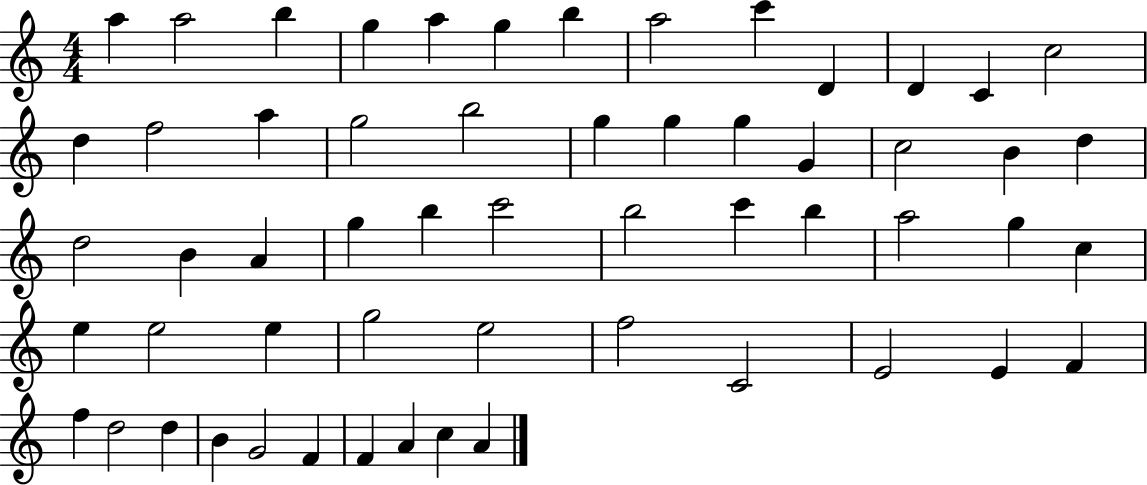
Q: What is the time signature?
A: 4/4